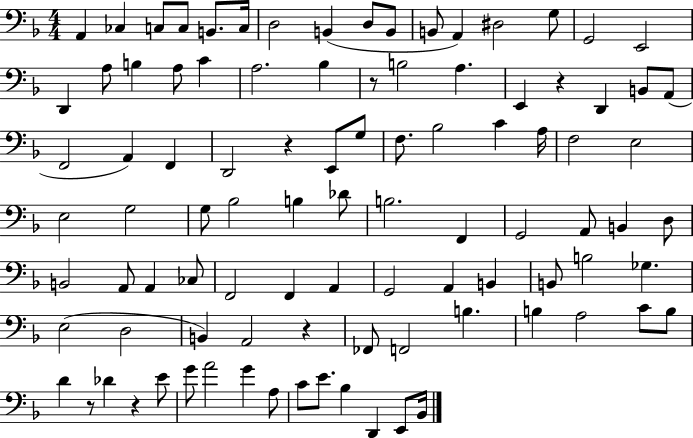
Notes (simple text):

A2/q Cb3/q C3/e C3/e B2/e. C3/s D3/h B2/q D3/e B2/e B2/e A2/q D#3/h G3/e G2/h E2/h D2/q A3/e B3/q A3/e C4/q A3/h. Bb3/q R/e B3/h A3/q. E2/q R/q D2/q B2/e A2/e F2/h A2/q F2/q D2/h R/q E2/e G3/e F3/e. Bb3/h C4/q A3/s F3/h E3/h E3/h G3/h G3/e Bb3/h B3/q Db4/e B3/h. F2/q G2/h A2/e B2/q D3/e B2/h A2/e A2/q Cb3/e F2/h F2/q A2/q G2/h A2/q B2/q B2/e B3/h Gb3/q. E3/h D3/h B2/q A2/h R/q Fb2/e F2/h B3/q. B3/q A3/h C4/e B3/e D4/q R/e Db4/q R/q E4/e G4/e A4/h G4/q A3/e C4/e E4/e. Bb3/q D2/q E2/e Bb2/s